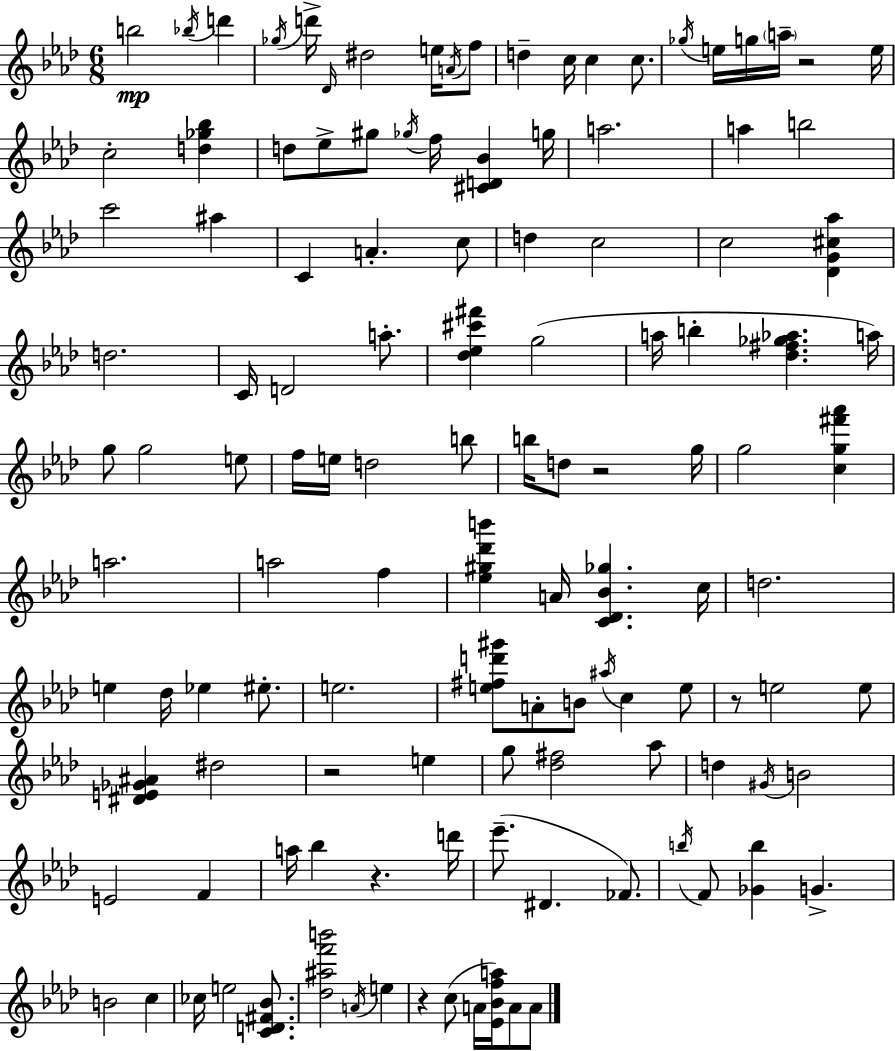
B5/h {Bb5/s} D6/q {Gb5/s} D6/s {Db4/s} D#5/h E5/s {A4/s} F5/e D5/q C5/s C5/q C5/e. {Gb5/s} E5/s G5/s A5/s R/h E5/s C5/h [D5,Gb5,Bb5]/q D5/e Eb5/e G#5/e {Gb5/s} F5/s [C#4,D4,Bb4]/q G5/s A5/h. A5/q B5/h C6/h A#5/q C4/q A4/q. C5/e D5/q C5/h C5/h [Db4,G4,C#5,Ab5]/q D5/h. C4/s D4/h A5/e. [Db5,Eb5,C#6,F#6]/q G5/h A5/s B5/q [Db5,F#5,Gb5,Ab5]/q. A5/s G5/e G5/h E5/e F5/s E5/s D5/h B5/e B5/s D5/e R/h G5/s G5/h [C5,G5,F#6,Ab6]/q A5/h. A5/h F5/q [Eb5,G#5,Db6,B6]/q A4/s [C4,Db4,Bb4,Gb5]/q. C5/s D5/h. E5/q Db5/s Eb5/q E#5/e. E5/h. [E5,F#5,D6,G#6]/e A4/e B4/e {A#5/s} C5/q E5/e R/e E5/h E5/e [D#4,E4,Gb4,A#4]/q D#5/h R/h E5/q G5/e [Db5,F#5]/h Ab5/e D5/q {G#4/s} B4/h E4/h F4/q A5/s Bb5/q R/q. D6/s Eb6/e. D#4/q. Fb4/e. {B5/s} F4/e [Gb4,B5]/q G4/q. B4/h C5/q Cb5/s E5/h [C4,D4,F#4,Bb4]/e. [Db5,A#5,F6,B6]/h {A4/s} E5/q R/q C5/e A4/s [Eb4,Bb4,F5,A5]/s A4/e A4/e